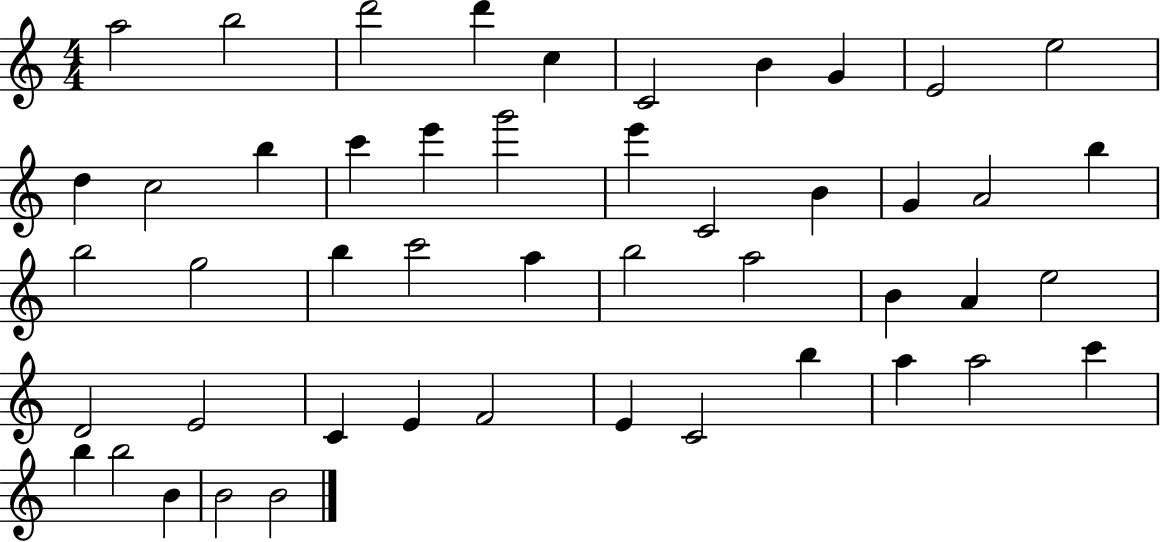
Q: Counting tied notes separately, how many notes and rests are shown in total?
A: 48